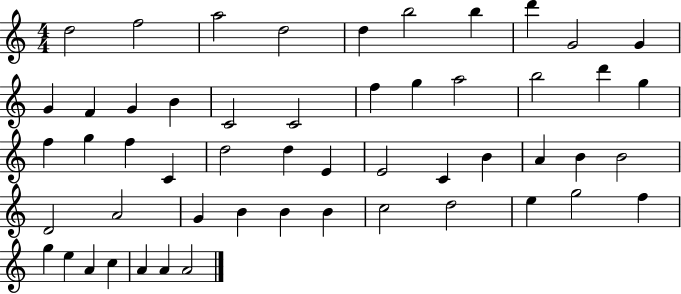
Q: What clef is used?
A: treble